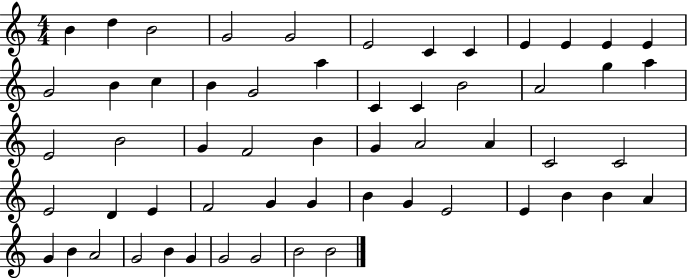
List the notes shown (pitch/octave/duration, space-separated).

B4/q D5/q B4/h G4/h G4/h E4/h C4/q C4/q E4/q E4/q E4/q E4/q G4/h B4/q C5/q B4/q G4/h A5/q C4/q C4/q B4/h A4/h G5/q A5/q E4/h B4/h G4/q F4/h B4/q G4/q A4/h A4/q C4/h C4/h E4/h D4/q E4/q F4/h G4/q G4/q B4/q G4/q E4/h E4/q B4/q B4/q A4/q G4/q B4/q A4/h G4/h B4/q G4/q G4/h G4/h B4/h B4/h